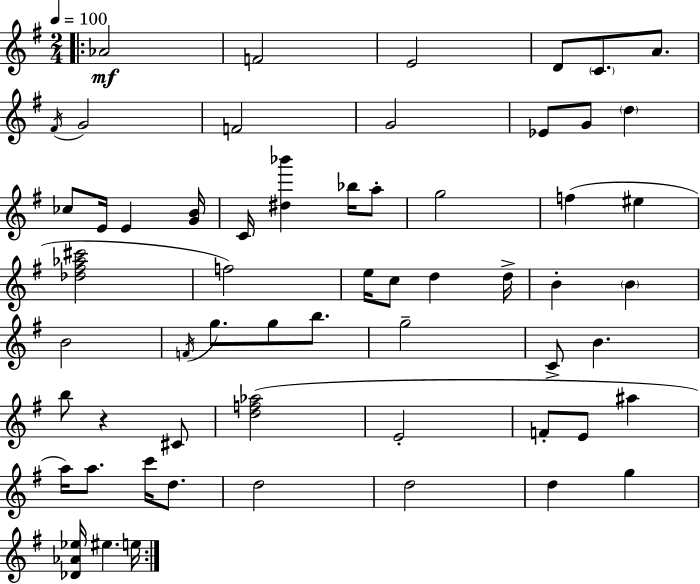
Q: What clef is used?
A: treble